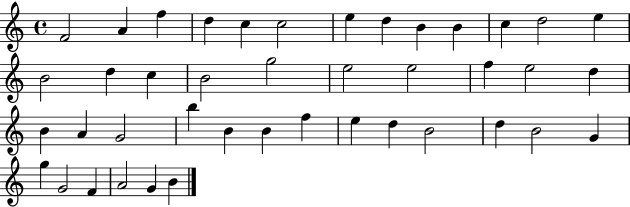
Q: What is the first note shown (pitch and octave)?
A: F4